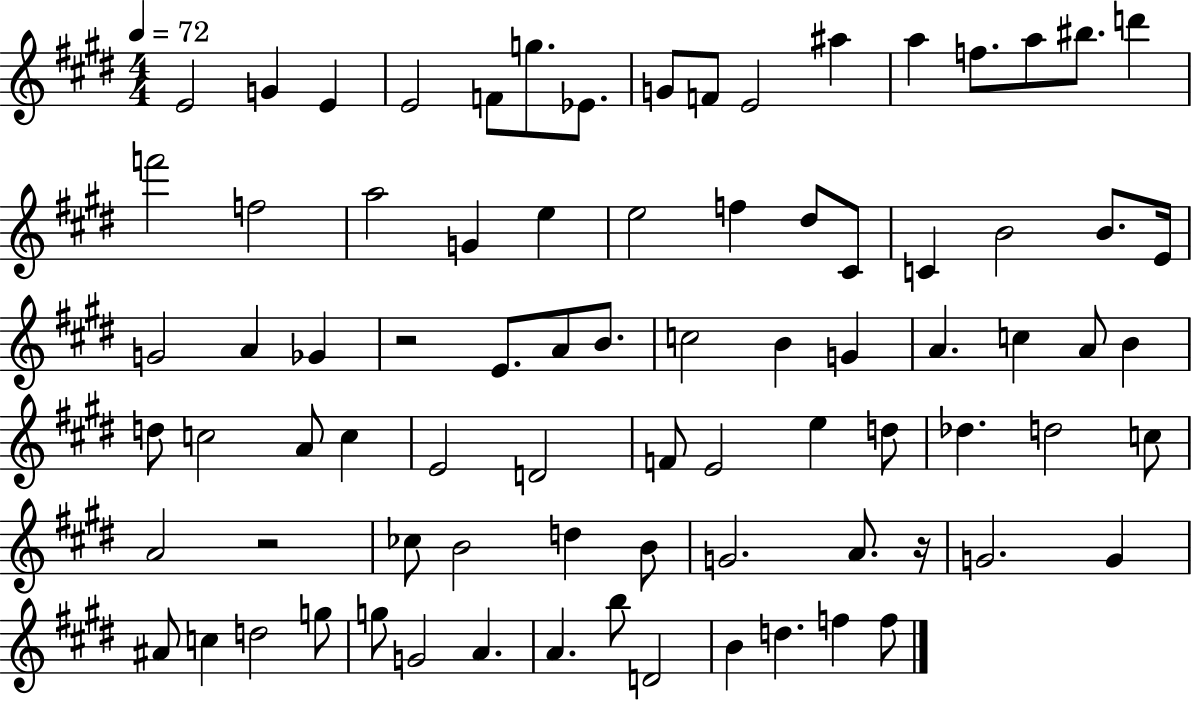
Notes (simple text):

E4/h G4/q E4/q E4/h F4/e G5/e. Eb4/e. G4/e F4/e E4/h A#5/q A5/q F5/e. A5/e B#5/e. D6/q F6/h F5/h A5/h G4/q E5/q E5/h F5/q D#5/e C#4/e C4/q B4/h B4/e. E4/s G4/h A4/q Gb4/q R/h E4/e. A4/e B4/e. C5/h B4/q G4/q A4/q. C5/q A4/e B4/q D5/e C5/h A4/e C5/q E4/h D4/h F4/e E4/h E5/q D5/e Db5/q. D5/h C5/e A4/h R/h Cb5/e B4/h D5/q B4/e G4/h. A4/e. R/s G4/h. G4/q A#4/e C5/q D5/h G5/e G5/e G4/h A4/q. A4/q. B5/e D4/h B4/q D5/q. F5/q F5/e